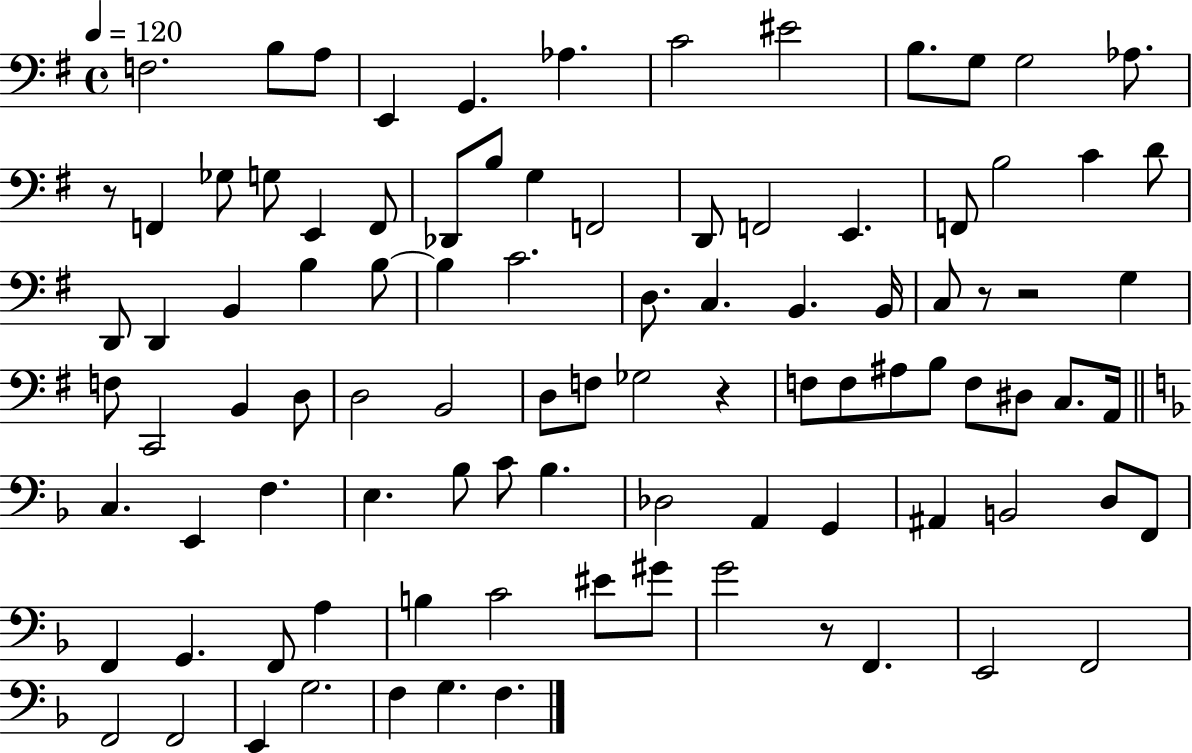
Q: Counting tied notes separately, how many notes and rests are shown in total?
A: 96